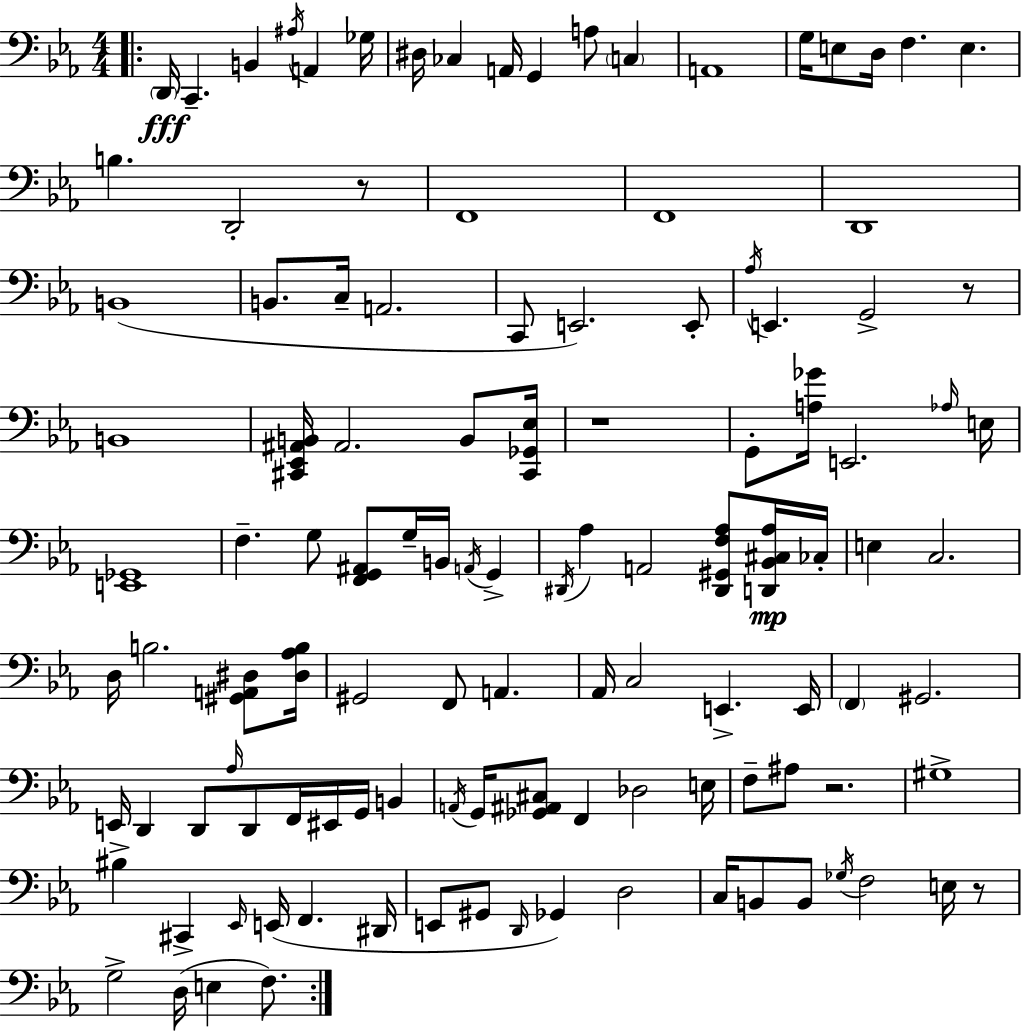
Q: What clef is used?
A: bass